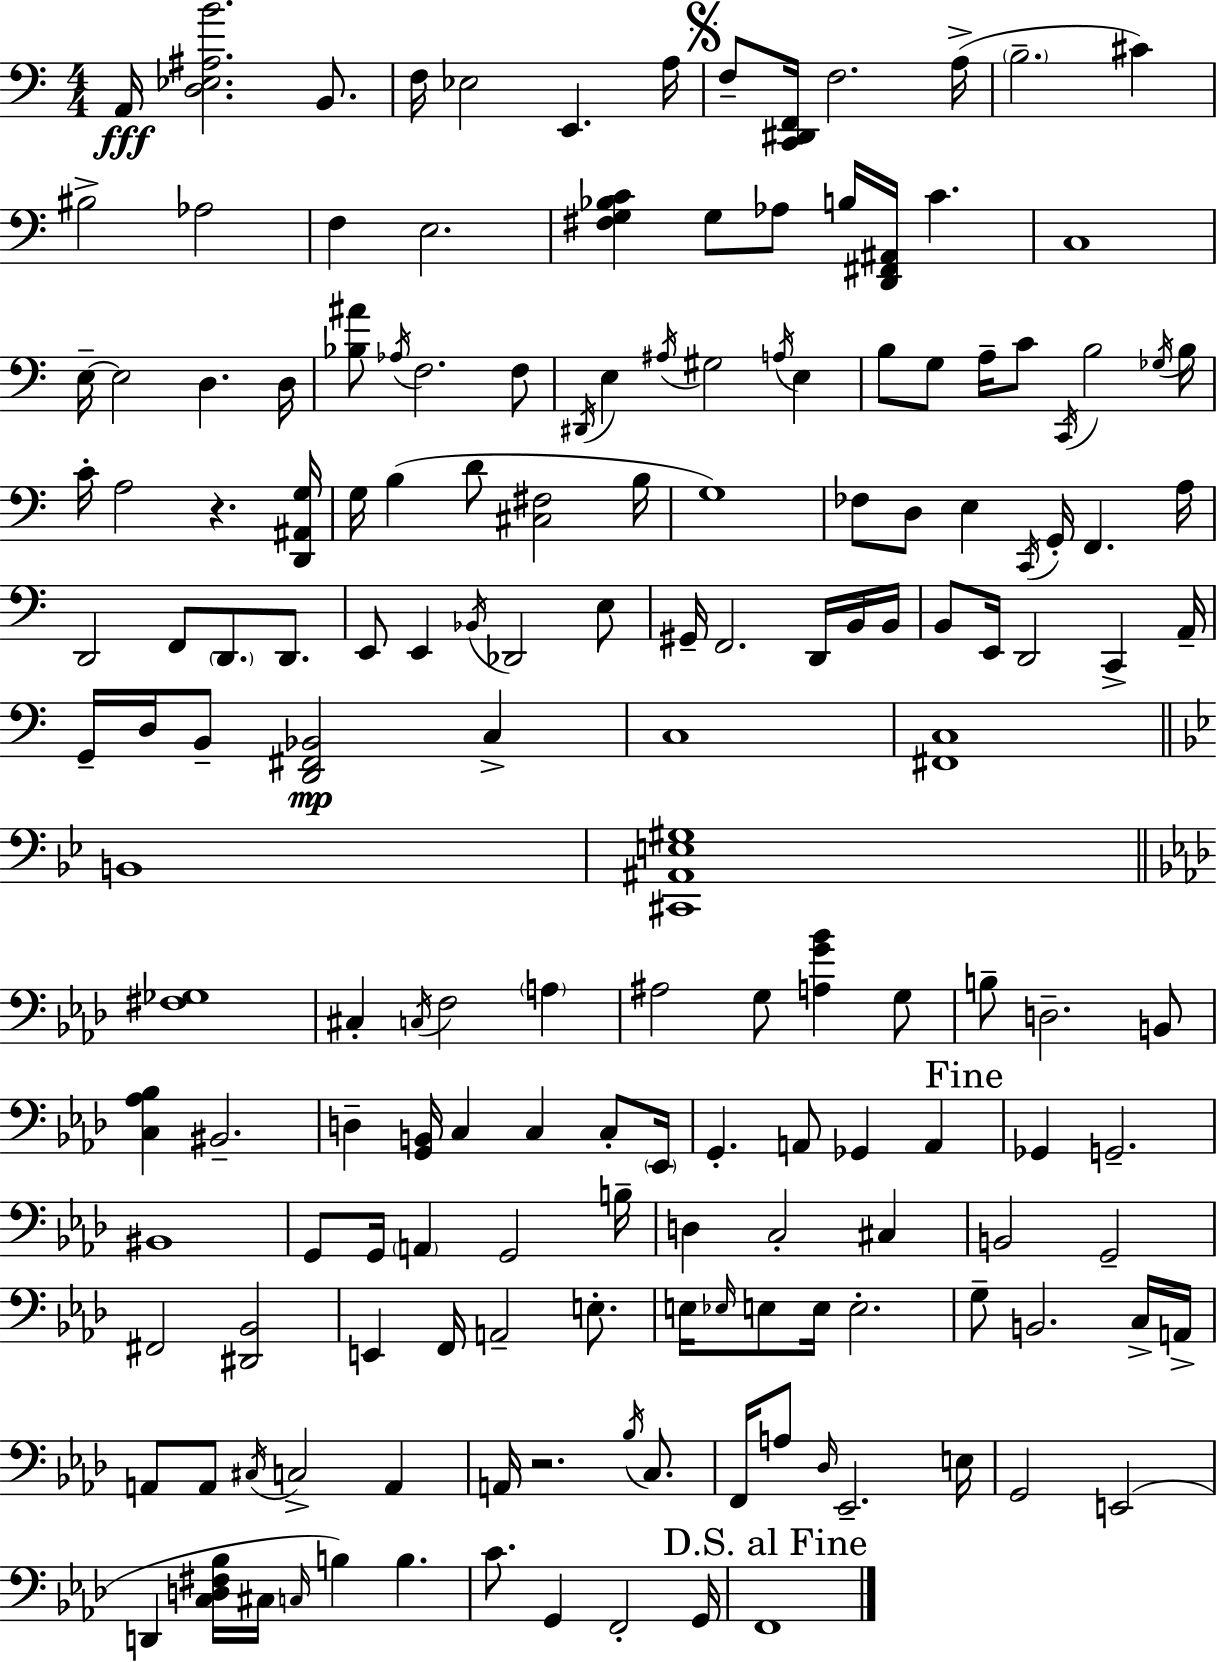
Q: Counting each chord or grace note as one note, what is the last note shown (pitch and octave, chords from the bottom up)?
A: F2